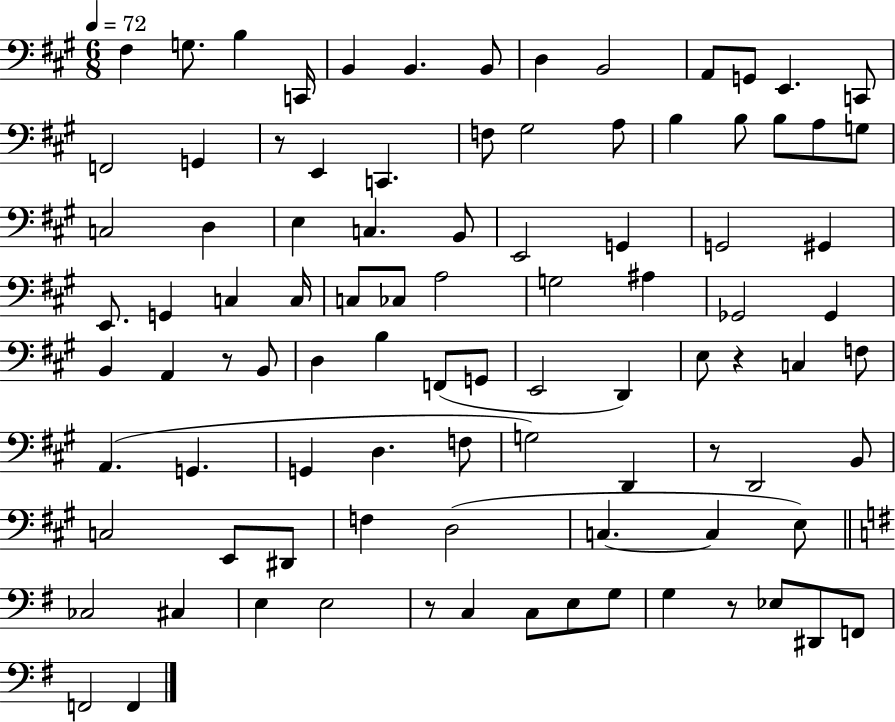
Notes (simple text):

F#3/q G3/e. B3/q C2/s B2/q B2/q. B2/e D3/q B2/h A2/e G2/e E2/q. C2/e F2/h G2/q R/e E2/q C2/q. F3/e G#3/h A3/e B3/q B3/e B3/e A3/e G3/e C3/h D3/q E3/q C3/q. B2/e E2/h G2/q G2/h G#2/q E2/e. G2/q C3/q C3/s C3/e Cb3/e A3/h G3/h A#3/q Gb2/h Gb2/q B2/q A2/q R/e B2/e D3/q B3/q F2/e G2/e E2/h D2/q E3/e R/q C3/q F3/e A2/q. G2/q. G2/q D3/q. F3/e G3/h D2/q R/e D2/h B2/e C3/h E2/e D#2/e F3/q D3/h C3/q. C3/q E3/e Cb3/h C#3/q E3/q E3/h R/e C3/q C3/e E3/e G3/e G3/q R/e Eb3/e D#2/e F2/e F2/h F2/q